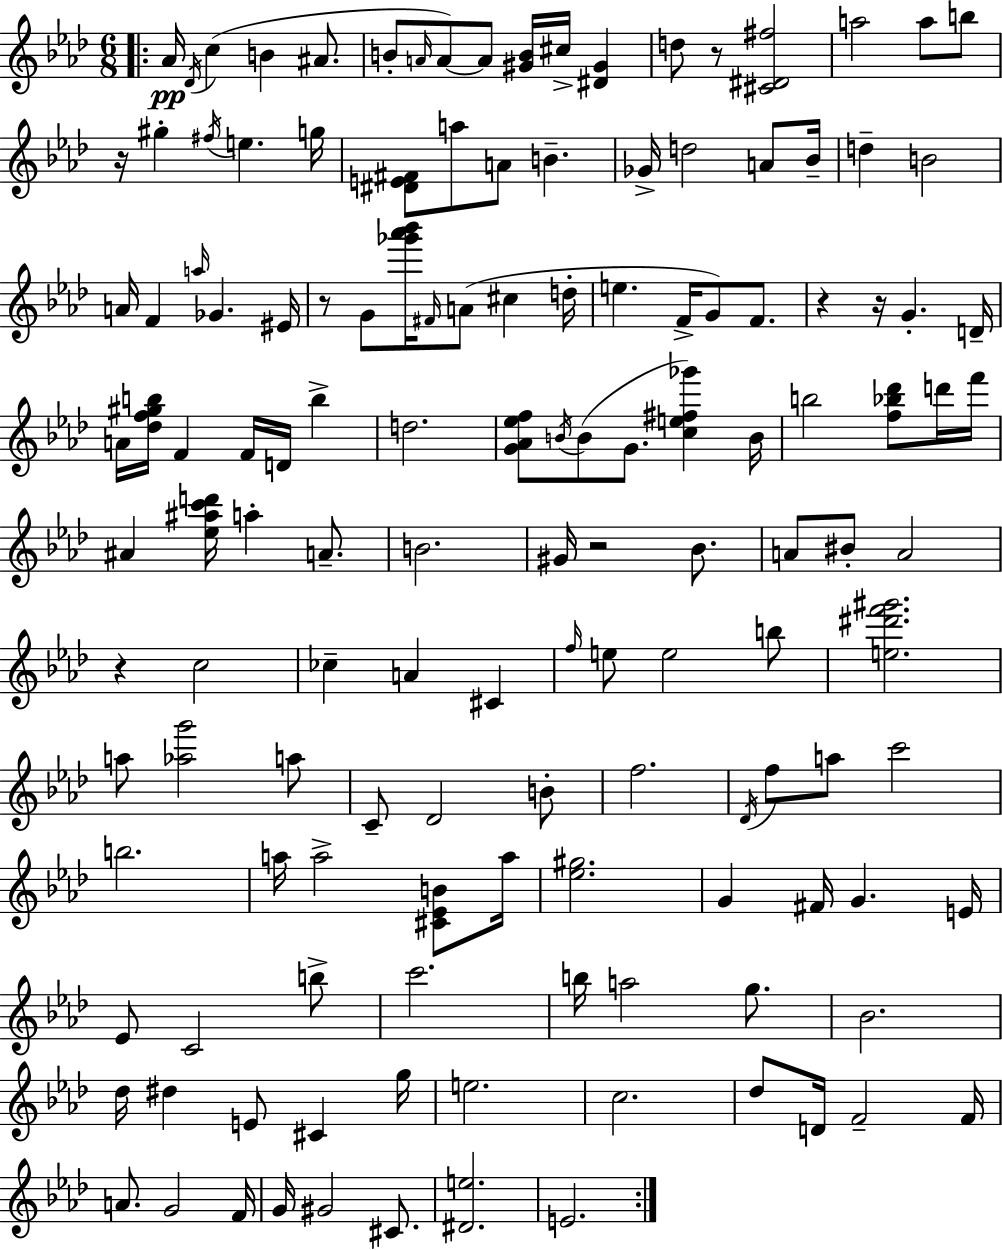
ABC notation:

X:1
T:
M:6/8
L:1/8
K:Fm
|: !pp!A/2 {/D/2} (c2 =B2 ^A3/2 | .=B {=A/2} =A-) =A [^G=B]/2 !accent!^c/2 [^D^G]2 | =d z [^C^D^f]4 | =a4 =a =b |
z/2 .^g2 {/^f/2} =e3 =g/2 | [^D=E^F] =a =A !tenuto!=B3 | !accent!_G/2 =d4 =A !tenuto!B/2 | !tenuto!=d2 =B4 |
=A/2 F2 {=a/2} _G3 ^E/2 | z G [_g'a'b']/2 {^F/2} (=A ^c2 .=d/2 | =e3 !accent!F/2 G) F3/2 | z2 z/2 .G3 !tenuto!=D/2 |
=A/2 [df^g=b]/2 F2 F/2 =D/2 !accent!=b2 | =d6 | [GAef] {/=B/2} (=B G3/2 [c=e^f_g']2) =B/2 | =b4 [f_bd'] =d'/2 f'/2 |
^A2 [e^ac'=d']/2 .=a2 !tenuto!=A3/2 | =B6 | ^G/2 z4 B3/2 | =A .^B =A4 |
z2 c4 | !tenuto!_c2 =A2 ^C2 | {f/2} =e =e4 =b | [=e^d'f'^g']6 |
=a [_ag']4 =a | !tenuto!C D4 .=B | f6 | {/D/2} f =a c'4 |
=b6 | =a/2 !accent!=a4 [^CE=B] =a/2 | [e^g]6 | G2 ^F/2 G3 =E/2 |
E C4 !accent!=b | c'6 | =b/2 =a4 g3/2 | B6 |
d/2 ^d2 =E ^C2 g/2 | =e6 | c6 | d =D/2 !tenuto!F4 F/2 |
=A3/2 G4 F/2 | G/2 ^G4 ^C3/2 | [^D=e]6 | =E6 :|